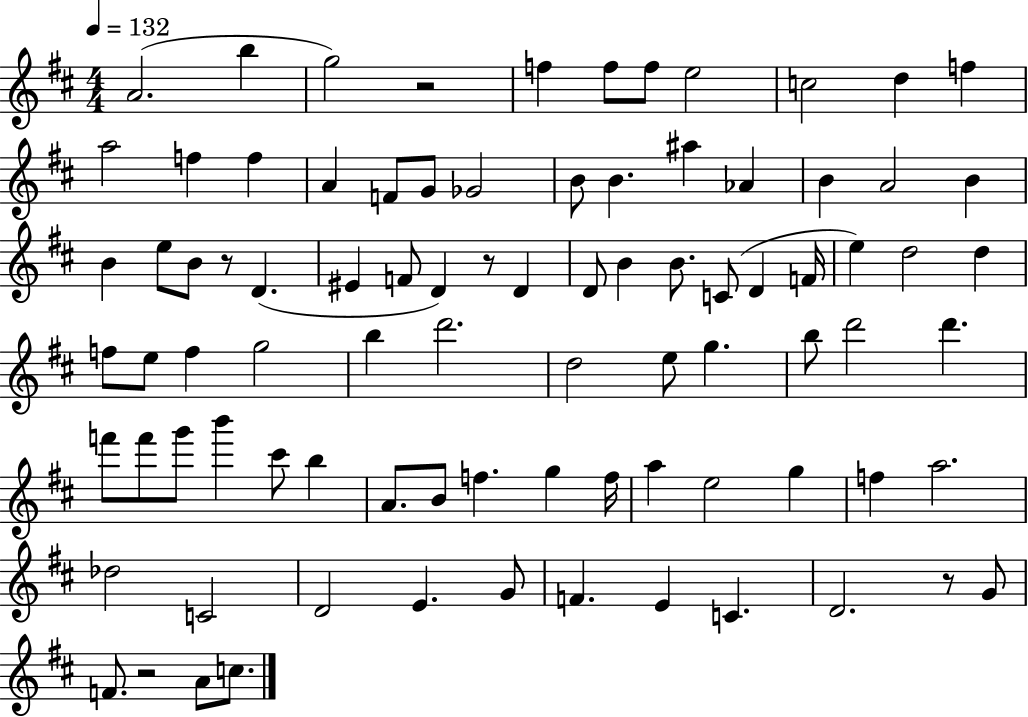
A4/h. B5/q G5/h R/h F5/q F5/e F5/e E5/h C5/h D5/q F5/q A5/h F5/q F5/q A4/q F4/e G4/e Gb4/h B4/e B4/q. A#5/q Ab4/q B4/q A4/h B4/q B4/q E5/e B4/e R/e D4/q. E#4/q F4/e D4/q R/e D4/q D4/e B4/q B4/e. C4/e D4/q F4/s E5/q D5/h D5/q F5/e E5/e F5/q G5/h B5/q D6/h. D5/h E5/e G5/q. B5/e D6/h D6/q. F6/e F6/e G6/e B6/q C#6/e B5/q A4/e. B4/e F5/q. G5/q F5/s A5/q E5/h G5/q F5/q A5/h. Db5/h C4/h D4/h E4/q. G4/e F4/q. E4/q C4/q. D4/h. R/e G4/e F4/e. R/h A4/e C5/e.